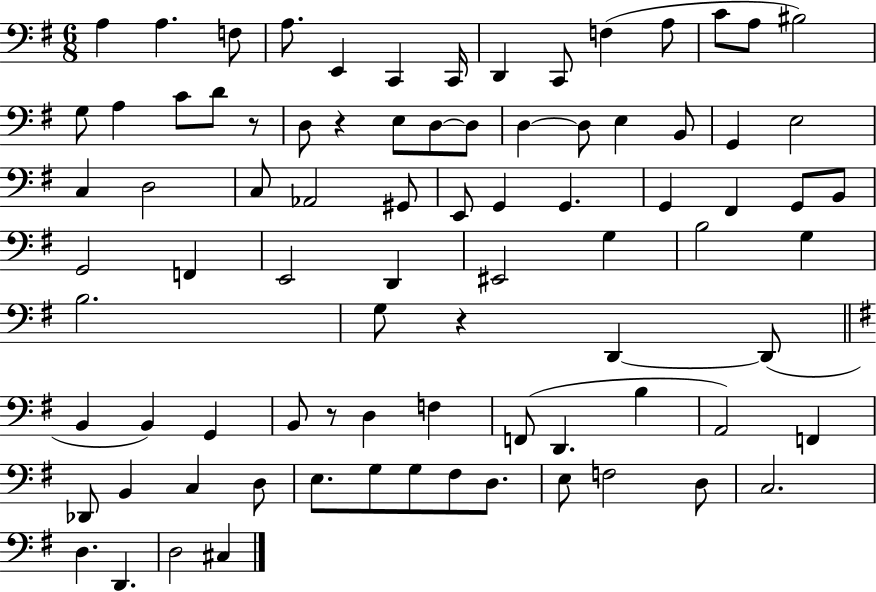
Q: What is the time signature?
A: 6/8